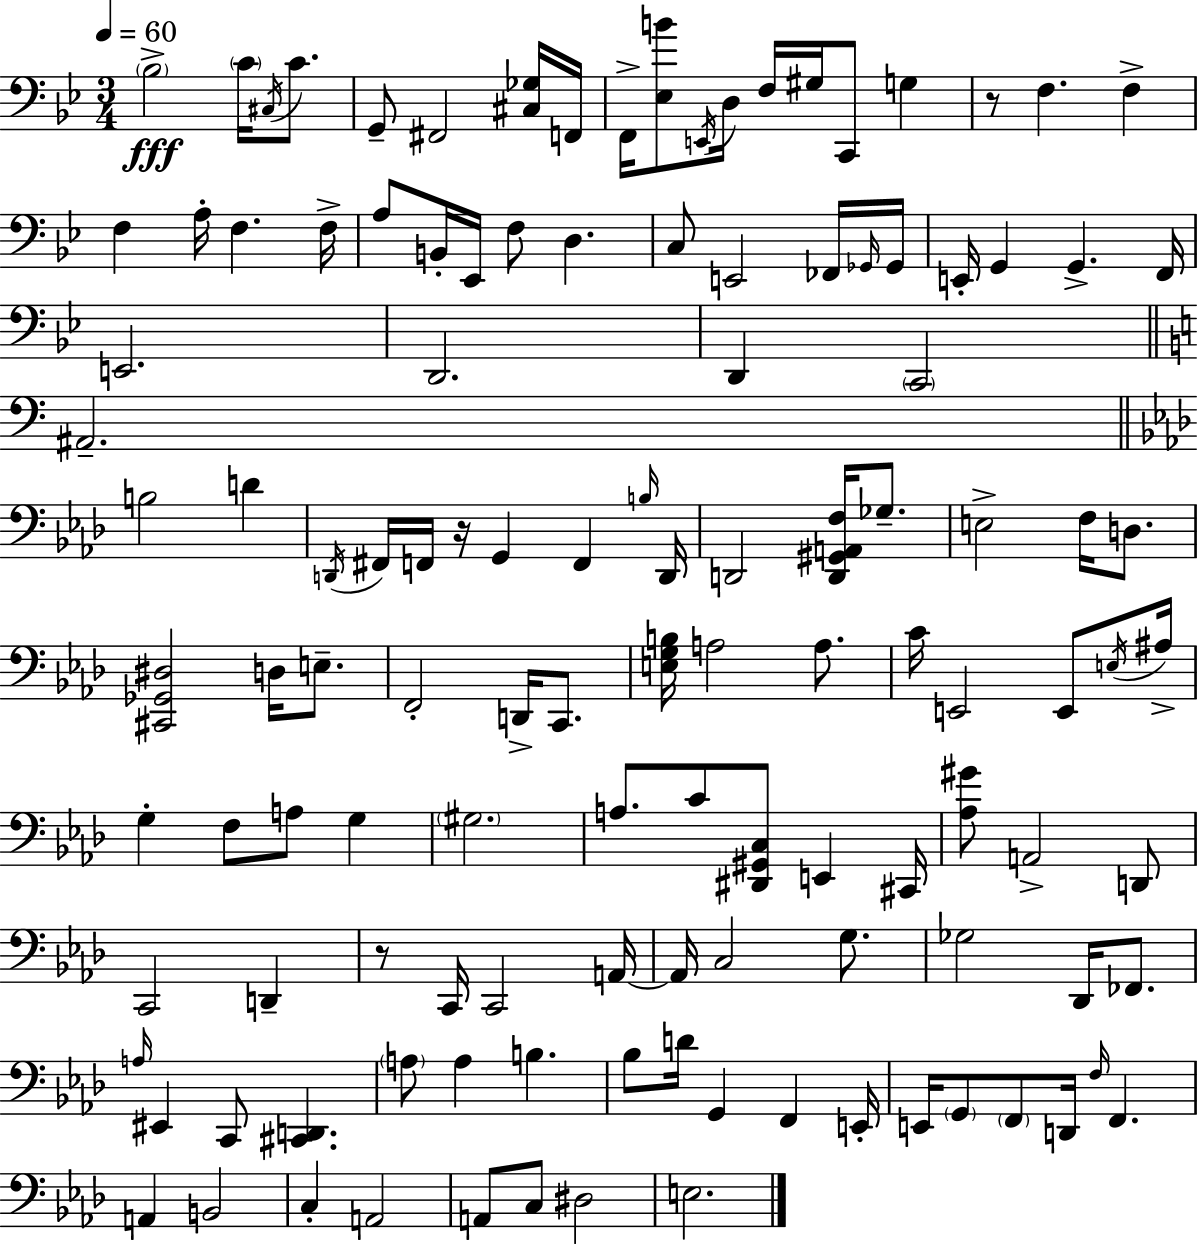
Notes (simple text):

Bb3/h C4/s {C#3/s} C4/e. G2/e F#2/h [C#3,Gb3]/s F2/s F2/s [Eb3,B4]/e {E2/s} D3/s F3/s G#3/s C2/e G3/q R/e F3/q. F3/q F3/q A3/s F3/q. F3/s A3/e B2/s Eb2/s F3/e D3/q. C3/e E2/h Fb2/s {Gb2/s} Gb2/s E2/s G2/q G2/q. F2/s E2/h. D2/h. D2/q C2/h A#2/h. B3/h D4/q {D2/s} F#2/s F2/s R/s G2/q F2/q {B3/s} D2/s D2/h [D2,G#2,A2,F3]/s Gb3/e. E3/h F3/s D3/e. [C#2,Gb2,D#3]/h D3/s E3/e. F2/h D2/s C2/e. [E3,G3,B3]/s A3/h A3/e. C4/s E2/h E2/e {E3/s} A#3/s G3/q F3/e A3/e G3/q G#3/h. A3/e. C4/e [D#2,G#2,C3]/e E2/q C#2/s [Ab3,G#4]/e A2/h D2/e C2/h D2/q R/e C2/s C2/h A2/s A2/s C3/h G3/e. Gb3/h Db2/s Fb2/e. {A3/s} E#2/q C2/e [C#2,D2]/q. A3/e A3/q B3/q. Bb3/e D4/s G2/q F2/q E2/s E2/s G2/e F2/e D2/s {F3/s} F2/q. A2/q B2/h C3/q A2/h A2/e C3/e D#3/h E3/h.